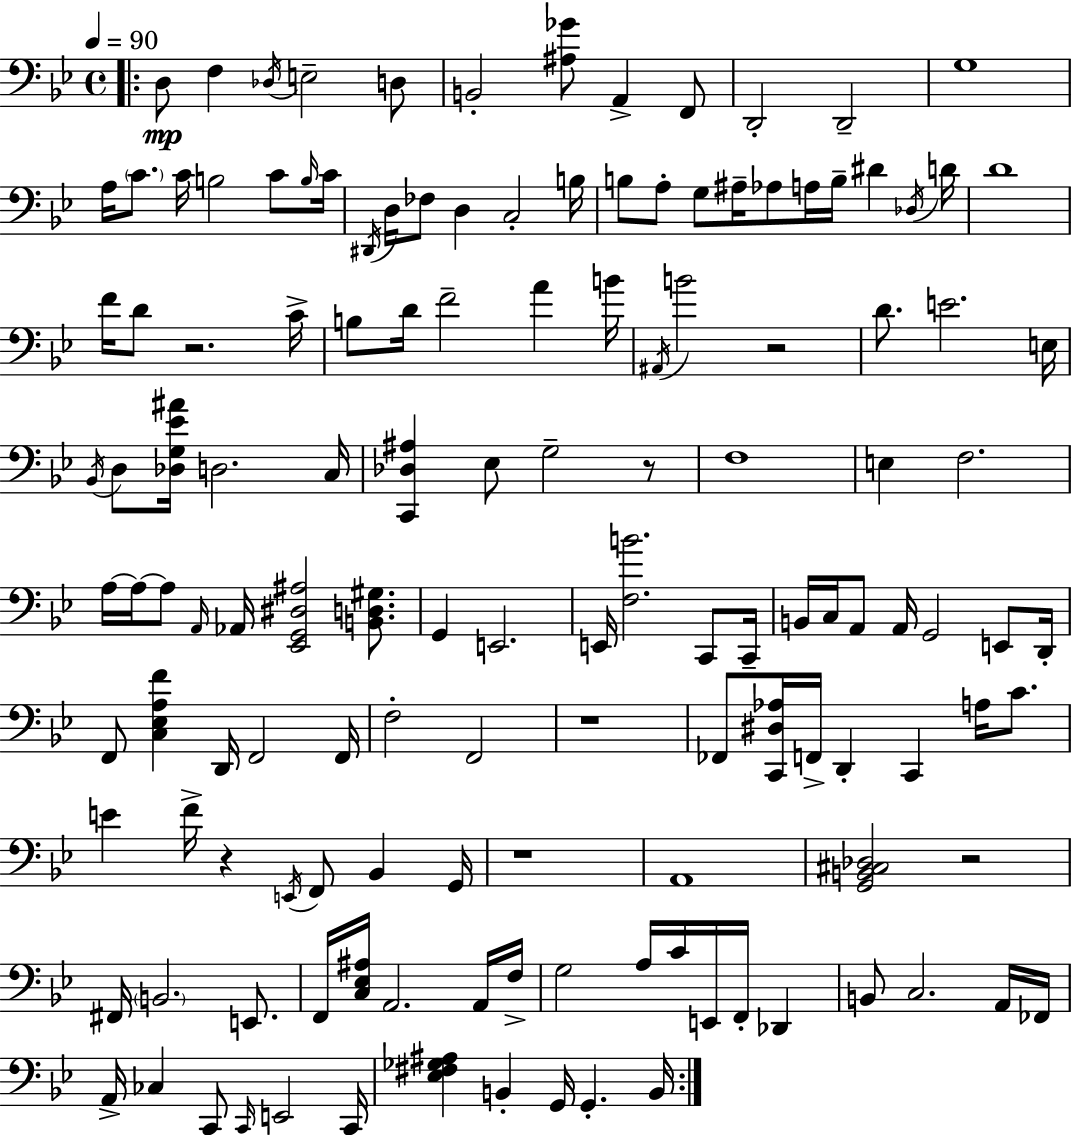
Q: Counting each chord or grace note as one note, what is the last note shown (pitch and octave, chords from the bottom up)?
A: B2